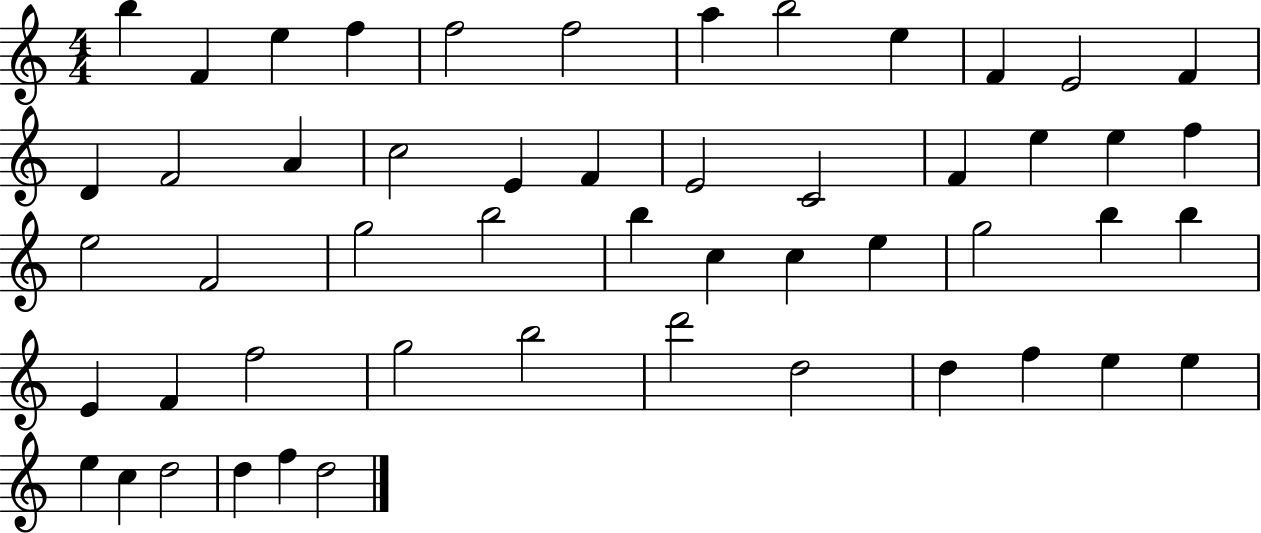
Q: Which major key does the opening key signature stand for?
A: C major